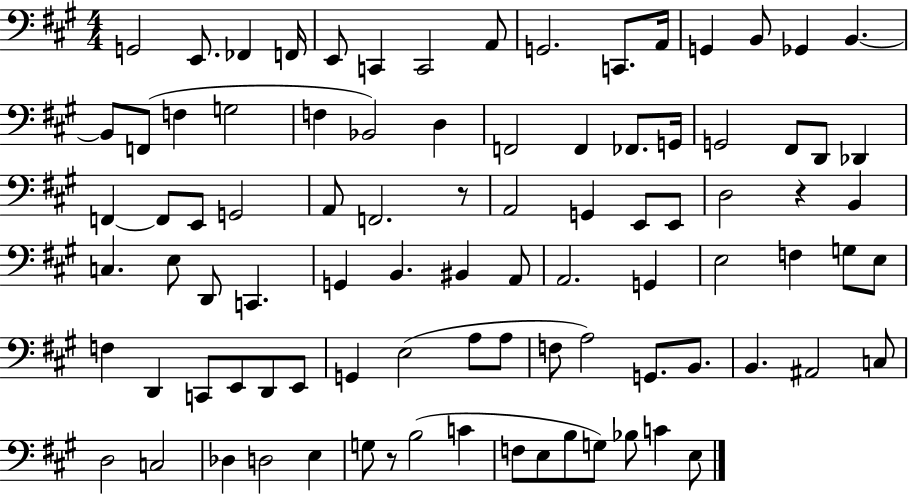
X:1
T:
M:4/4
L:1/8
K:A clef=bass
=G,,4 E,,3/2 _F,,2 =F,,/2 | E,, =C,,2 =C,,4 A,, | =G,,6 =C,,3/2 A,,/2 | =G,,2 B,, _G,,2 B,,3- |
B,, (=F,, =F,2 =G,4 | =F,2 _B,,4) D,2 | =F,,4 =F,,2 _F,,3/2 =G,,/2 | =G,,4 F,, D,, _D,,2 |
=F,,2- =F,, E,, =G,,4 | A,, =F,,6 z | A,,4 =G,,2 E,, E,, | D,4 z2 B,,2 |
=C,3 E, D,, =C,,3 | =G,,2 B,,3 ^B,,2 A,, | A,,6 =G,,2 | E,4 =F,2 =G, E, |
=F,2 D,,2 =C,, E,, D,, E,, | =G,,2 (E,4 A, A, | =F, A,4) =G,,3/2 B,,3/2 | B,,3 ^A,,4 =C, |
D,4 =C,4 | _D,2 =D,4 E,2 | =G, z (B,4 =C2 | =F, E, B, =G,) _B, =C2 E, |]